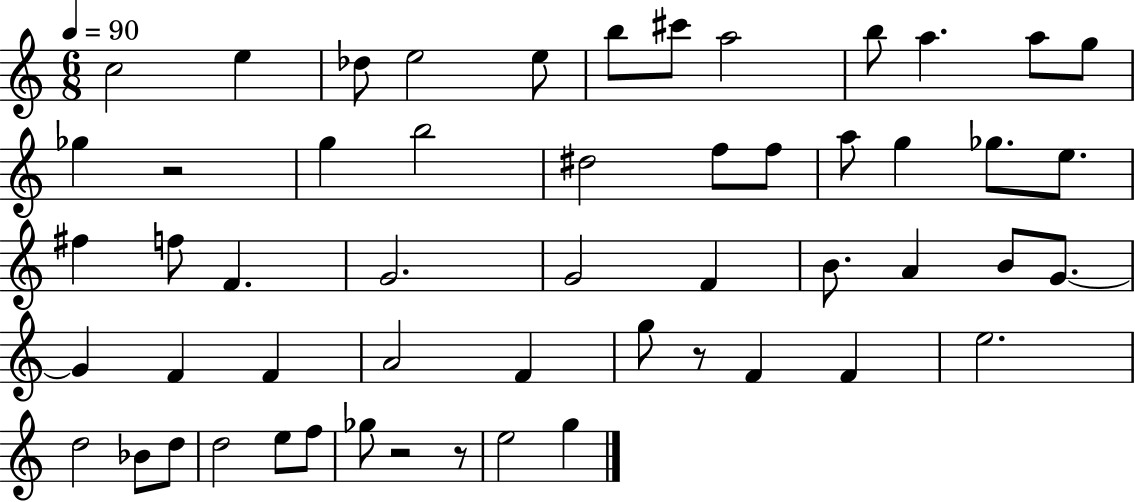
C5/h E5/q Db5/e E5/h E5/e B5/e C#6/e A5/h B5/e A5/q. A5/e G5/e Gb5/q R/h G5/q B5/h D#5/h F5/e F5/e A5/e G5/q Gb5/e. E5/e. F#5/q F5/e F4/q. G4/h. G4/h F4/q B4/e. A4/q B4/e G4/e. G4/q F4/q F4/q A4/h F4/q G5/e R/e F4/q F4/q E5/h. D5/h Bb4/e D5/e D5/h E5/e F5/e Gb5/e R/h R/e E5/h G5/q